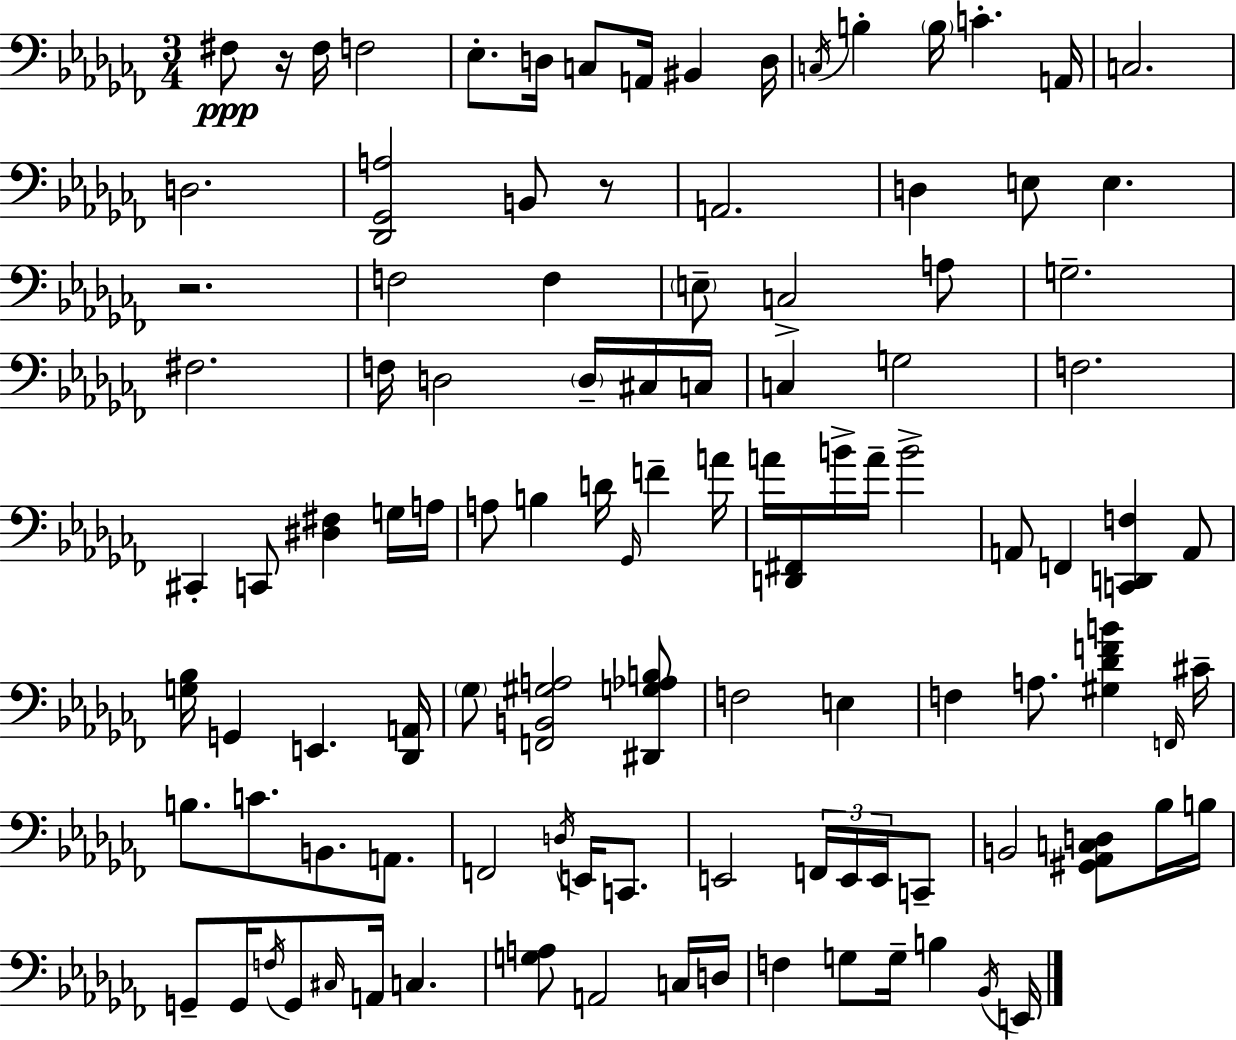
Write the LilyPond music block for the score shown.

{
  \clef bass
  \numericTimeSignature
  \time 3/4
  \key aes \minor
  fis8\ppp r16 fis16 f2 | ees8.-. d16 c8 a,16 bis,4 d16 | \acciaccatura { c16 } b4-. \parenthesize b16 c'4.-. a,16 | c2. | \break d2. | <des, ges, a>2 b,8 r8 | a,2. | d4 e8 e4. | \break r2. | f2 f4 | \parenthesize e8-- c2-> a8 | g2.-- | \break fis2. | f16 d2 \parenthesize d16-- cis16 c16 | c4 g2 | f2. | \break cis,4-. c,8 <dis fis>4 g16 a16 | a8 b4 d'16 \grace { ges,16 } f'4-- a'16 | a'16 <d, fis,>16 b'16-> a'16-- b'2-> | a,8 f,4 <c, d, f>4 a,8 | \break <g bes>16 g,4 e,4. <des, a,>16 | \parenthesize ges8 <f, b, gis a>2 <dis, g aes b>8 | f2 e4 | f4 a8. <gis des' f' b'>4 \grace { f,16 } cis'16-- | \break b8. c'8. b,8. a,8. | f,2 \acciaccatura { d16 } e,16 c,8. | e,2 \tuplet 3/2 { f,16 e,16 e,16 } c,8-- | b,2 <gis, aes, c d>8 bes16 b16 | \break g,8-- g,16 \acciaccatura { f16 } g,8 \grace { cis16 } a,16 c4. | <g a>8 a,2 c16 d16 | f4 g8 g16-- b4 \acciaccatura { bes,16 } e,16 | \bar "|."
}